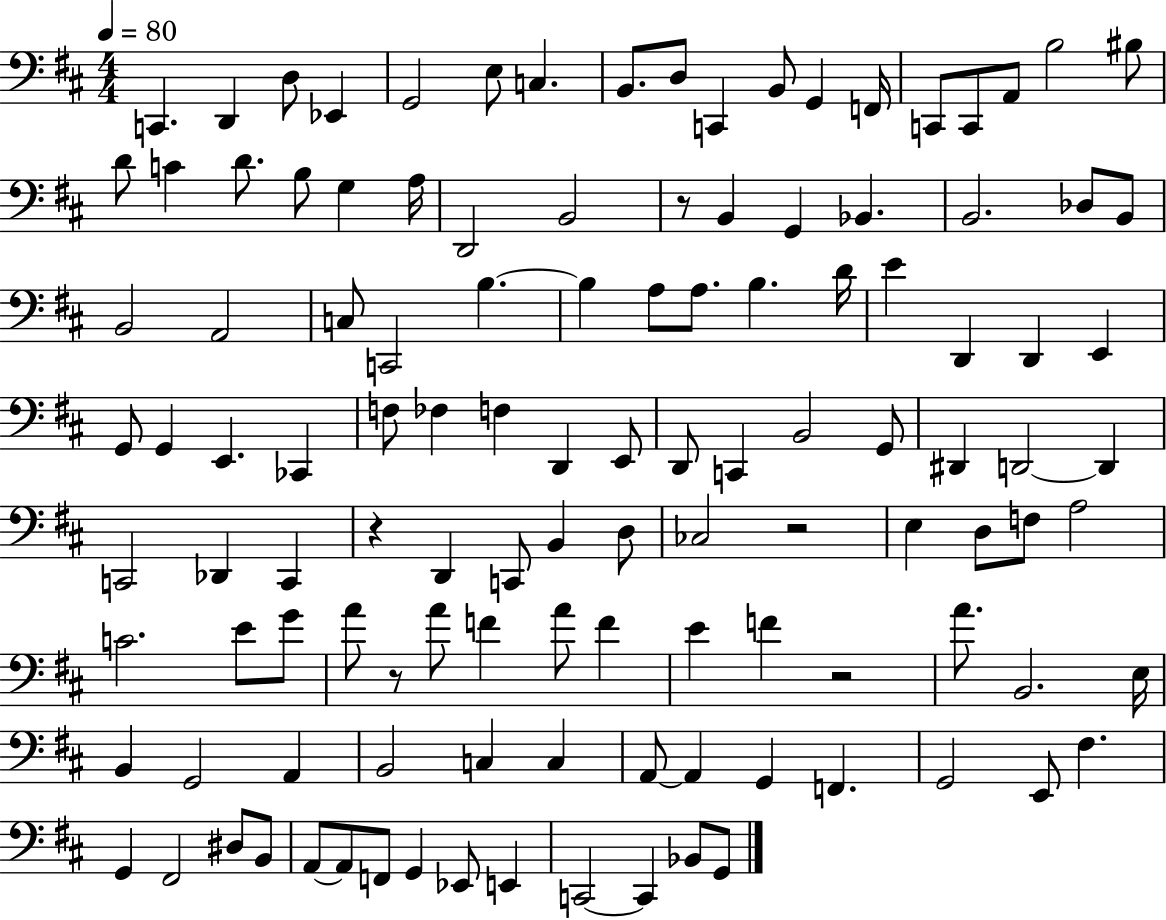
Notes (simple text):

C2/q. D2/q D3/e Eb2/q G2/h E3/e C3/q. B2/e. D3/e C2/q B2/e G2/q F2/s C2/e C2/e A2/e B3/h B#3/e D4/e C4/q D4/e. B3/e G3/q A3/s D2/h B2/h R/e B2/q G2/q Bb2/q. B2/h. Db3/e B2/e B2/h A2/h C3/e C2/h B3/q. B3/q A3/e A3/e. B3/q. D4/s E4/q D2/q D2/q E2/q G2/e G2/q E2/q. Cb2/q F3/e Fb3/q F3/q D2/q E2/e D2/e C2/q B2/h G2/e D#2/q D2/h D2/q C2/h Db2/q C2/q R/q D2/q C2/e B2/q D3/e Cb3/h R/h E3/q D3/e F3/e A3/h C4/h. E4/e G4/e A4/e R/e A4/e F4/q A4/e F4/q E4/q F4/q R/h A4/e. B2/h. E3/s B2/q G2/h A2/q B2/h C3/q C3/q A2/e A2/q G2/q F2/q. G2/h E2/e F#3/q. G2/q F#2/h D#3/e B2/e A2/e A2/e F2/e G2/q Eb2/e E2/q C2/h C2/q Bb2/e G2/e